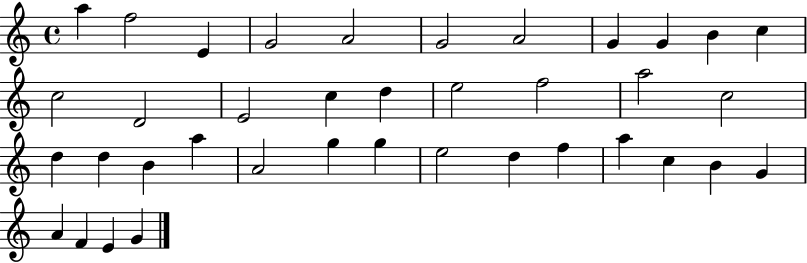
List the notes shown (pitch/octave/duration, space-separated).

A5/q F5/h E4/q G4/h A4/h G4/h A4/h G4/q G4/q B4/q C5/q C5/h D4/h E4/h C5/q D5/q E5/h F5/h A5/h C5/h D5/q D5/q B4/q A5/q A4/h G5/q G5/q E5/h D5/q F5/q A5/q C5/q B4/q G4/q A4/q F4/q E4/q G4/q